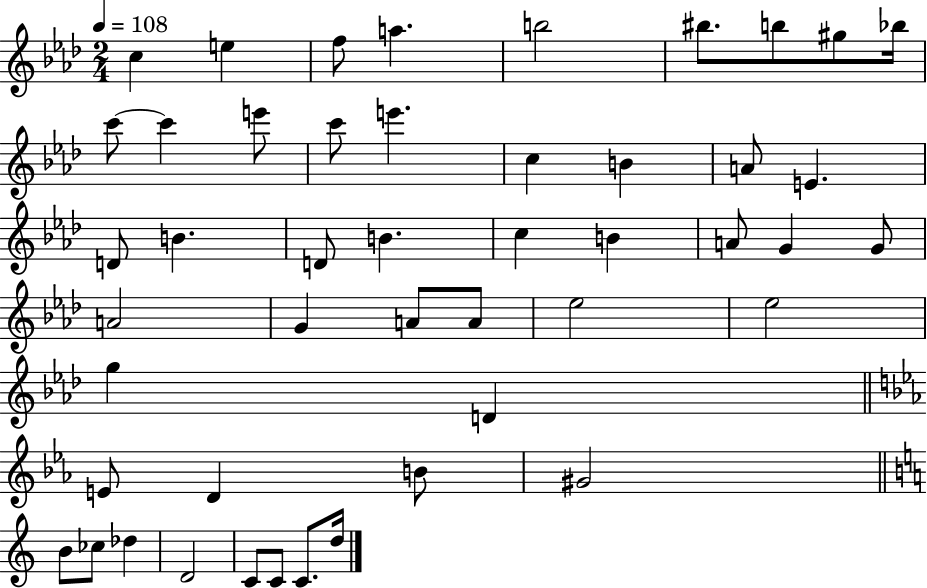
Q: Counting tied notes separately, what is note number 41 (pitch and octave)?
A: Cb5